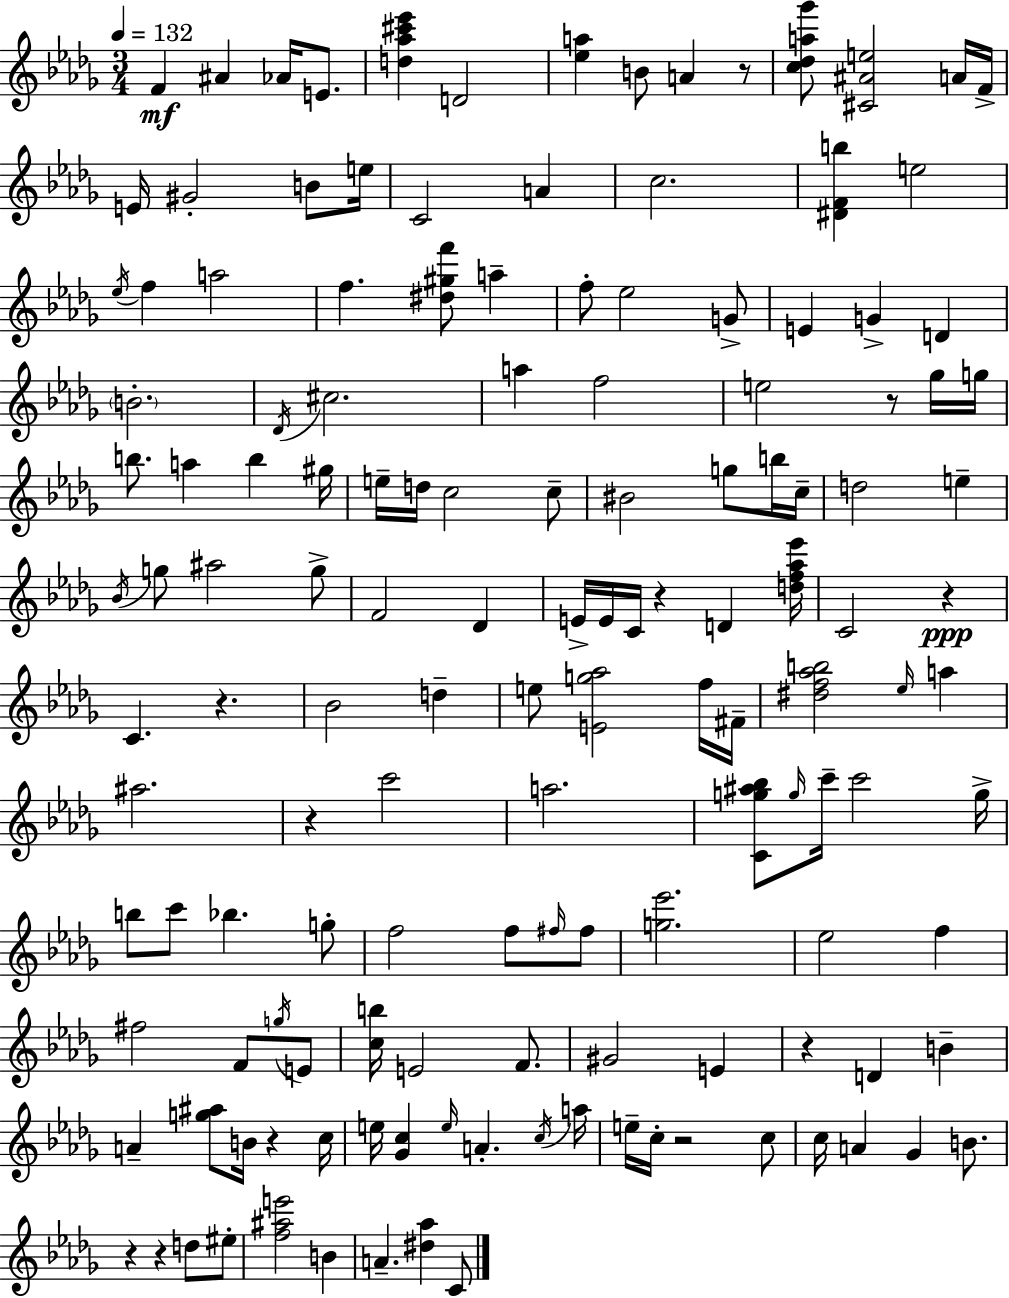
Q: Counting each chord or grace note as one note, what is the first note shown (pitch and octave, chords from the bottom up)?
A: F4